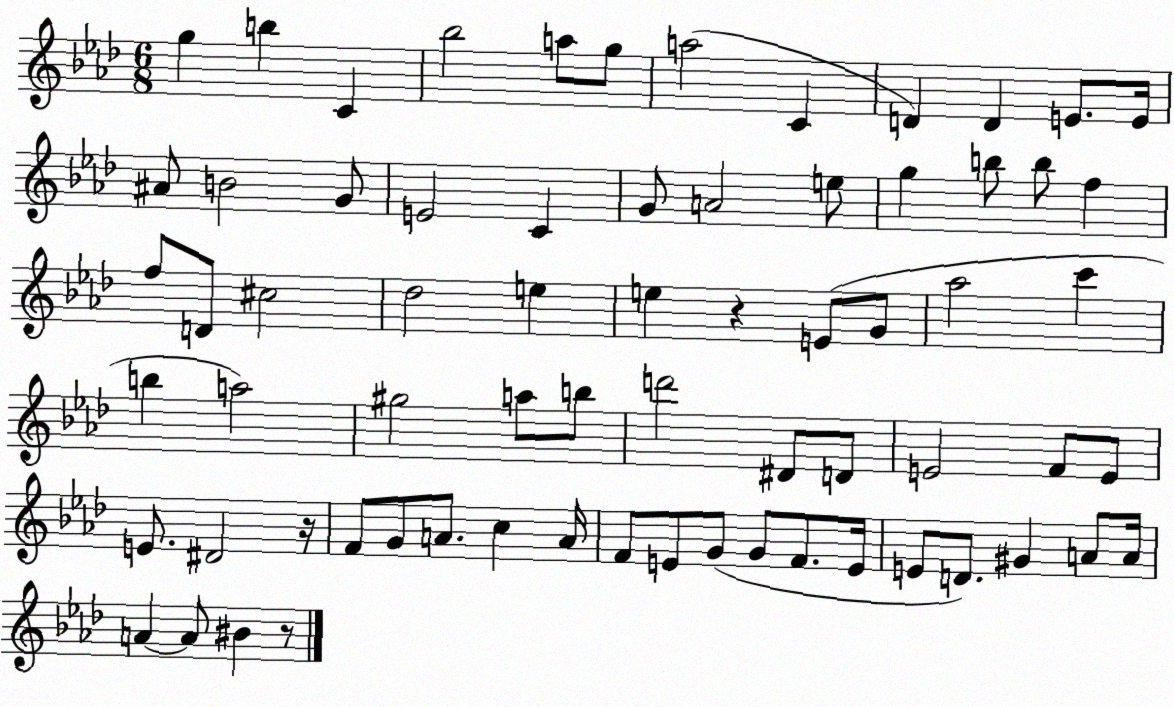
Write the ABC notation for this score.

X:1
T:
M:6/8
L:1/8
K:Ab
g2 =b2 C2 | b4 =a g | (=a4 C2 | =D2) =D2 =E3/2 =E/2 |
^A =B4 G | =E4 C2 | G =A4 =e | g2 =b =b f2 |
f =D ^c4 | d4 =e2 | =e2 z2 (=E G | a4 c'2 |
=b2 =a4) | ^g4 =a =b | =d'4 ^D =D | =E4 F =E |
=E3/2 ^D4 z/2 | F G =A3/2 c2 =A/2 | F =E (G G F3/2 =E/2 | =E =D3/2) ^G2 =A =A/2 |
=A2- =A ^B2 z |]